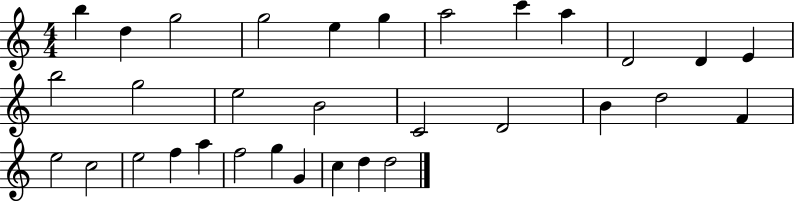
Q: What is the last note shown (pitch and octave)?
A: D5